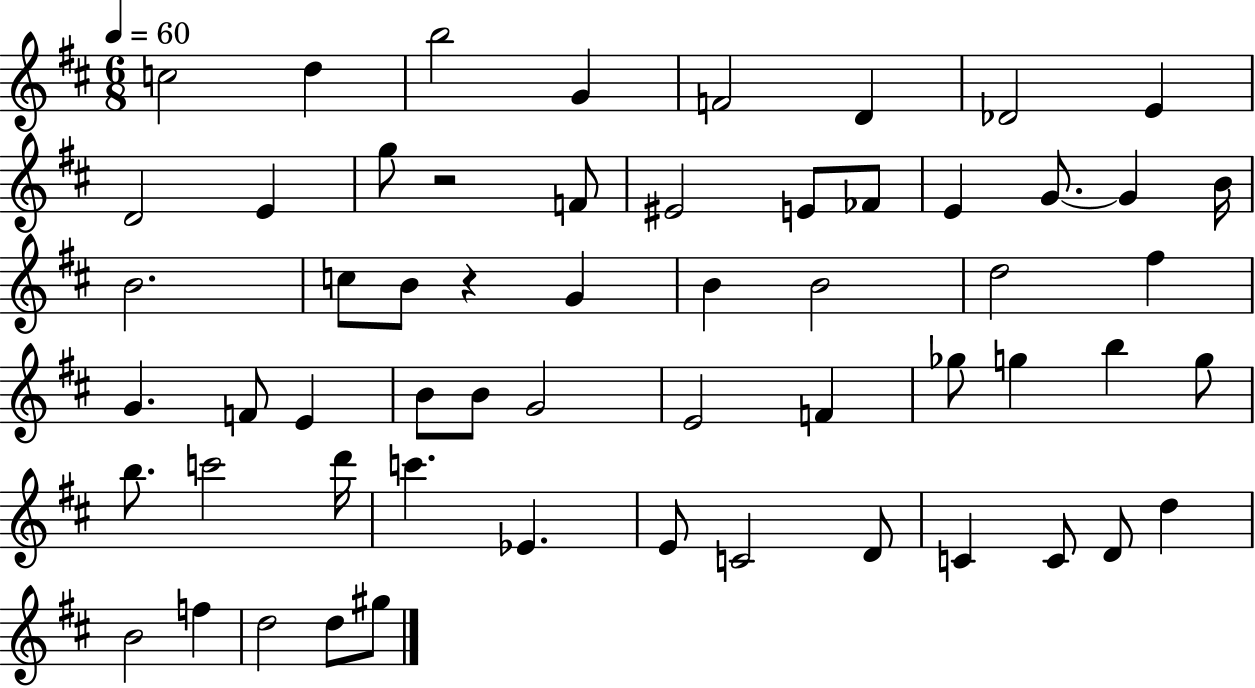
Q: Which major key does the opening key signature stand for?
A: D major